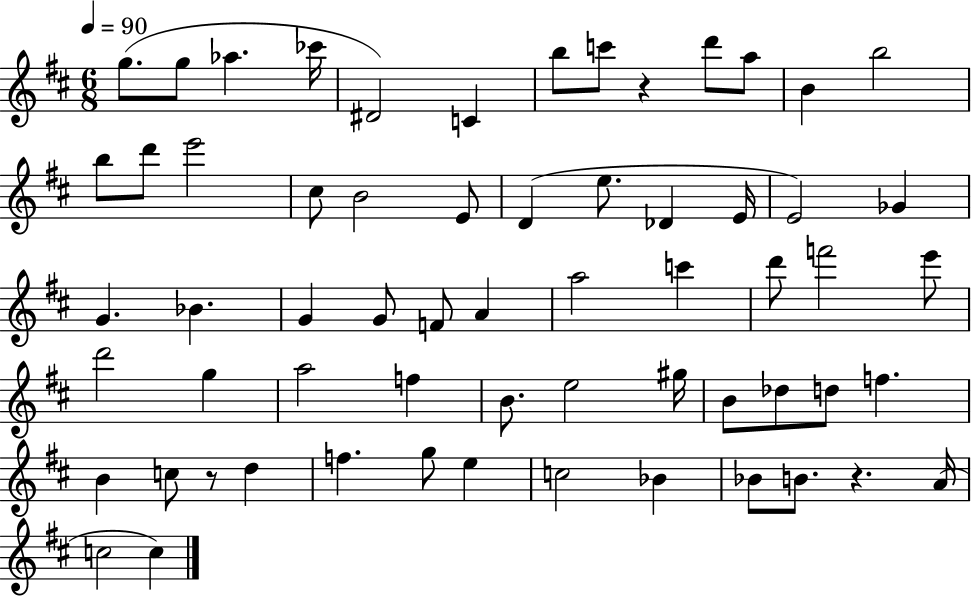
G5/e. G5/e Ab5/q. Cb6/s D#4/h C4/q B5/e C6/e R/q D6/e A5/e B4/q B5/h B5/e D6/e E6/h C#5/e B4/h E4/e D4/q E5/e. Db4/q E4/s E4/h Gb4/q G4/q. Bb4/q. G4/q G4/e F4/e A4/q A5/h C6/q D6/e F6/h E6/e D6/h G5/q A5/h F5/q B4/e. E5/h G#5/s B4/e Db5/e D5/e F5/q. B4/q C5/e R/e D5/q F5/q. G5/e E5/q C5/h Bb4/q Bb4/e B4/e. R/q. A4/s C5/h C5/q